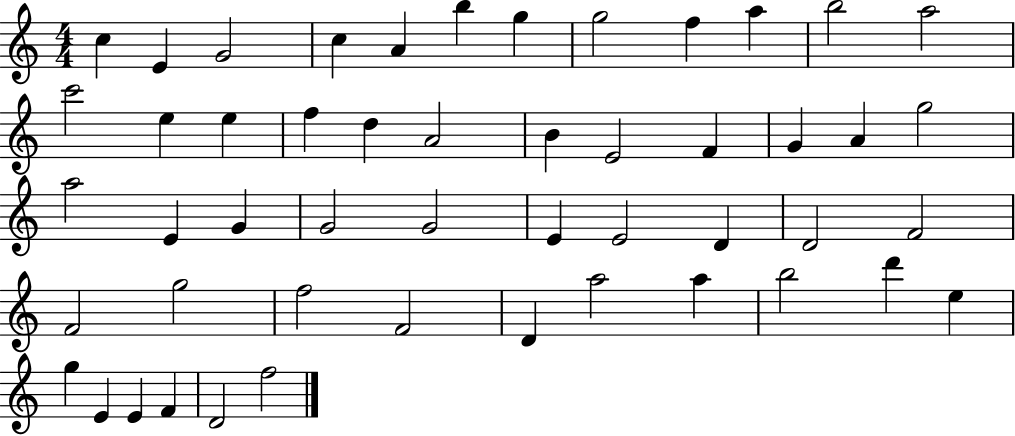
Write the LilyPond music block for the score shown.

{
  \clef treble
  \numericTimeSignature
  \time 4/4
  \key c \major
  c''4 e'4 g'2 | c''4 a'4 b''4 g''4 | g''2 f''4 a''4 | b''2 a''2 | \break c'''2 e''4 e''4 | f''4 d''4 a'2 | b'4 e'2 f'4 | g'4 a'4 g''2 | \break a''2 e'4 g'4 | g'2 g'2 | e'4 e'2 d'4 | d'2 f'2 | \break f'2 g''2 | f''2 f'2 | d'4 a''2 a''4 | b''2 d'''4 e''4 | \break g''4 e'4 e'4 f'4 | d'2 f''2 | \bar "|."
}